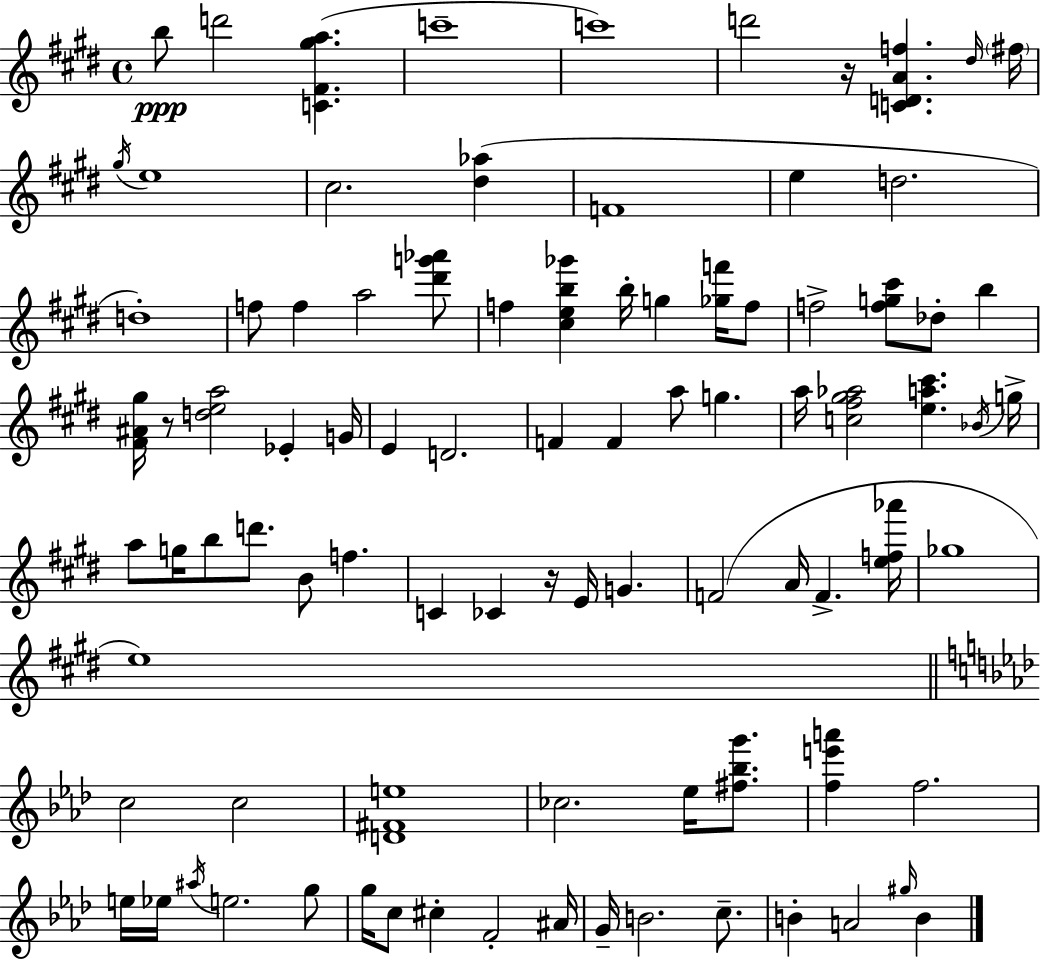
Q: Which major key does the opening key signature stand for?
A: E major